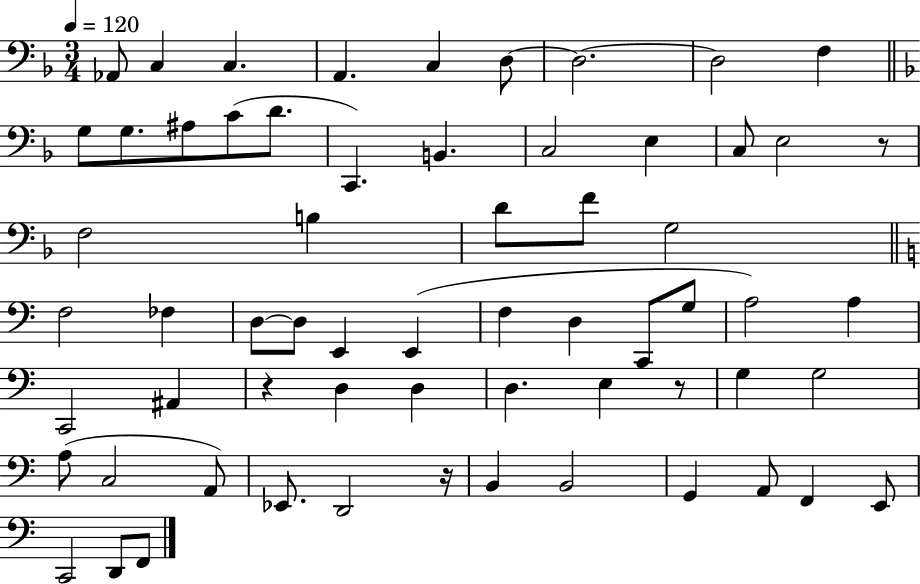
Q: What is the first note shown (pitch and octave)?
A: Ab2